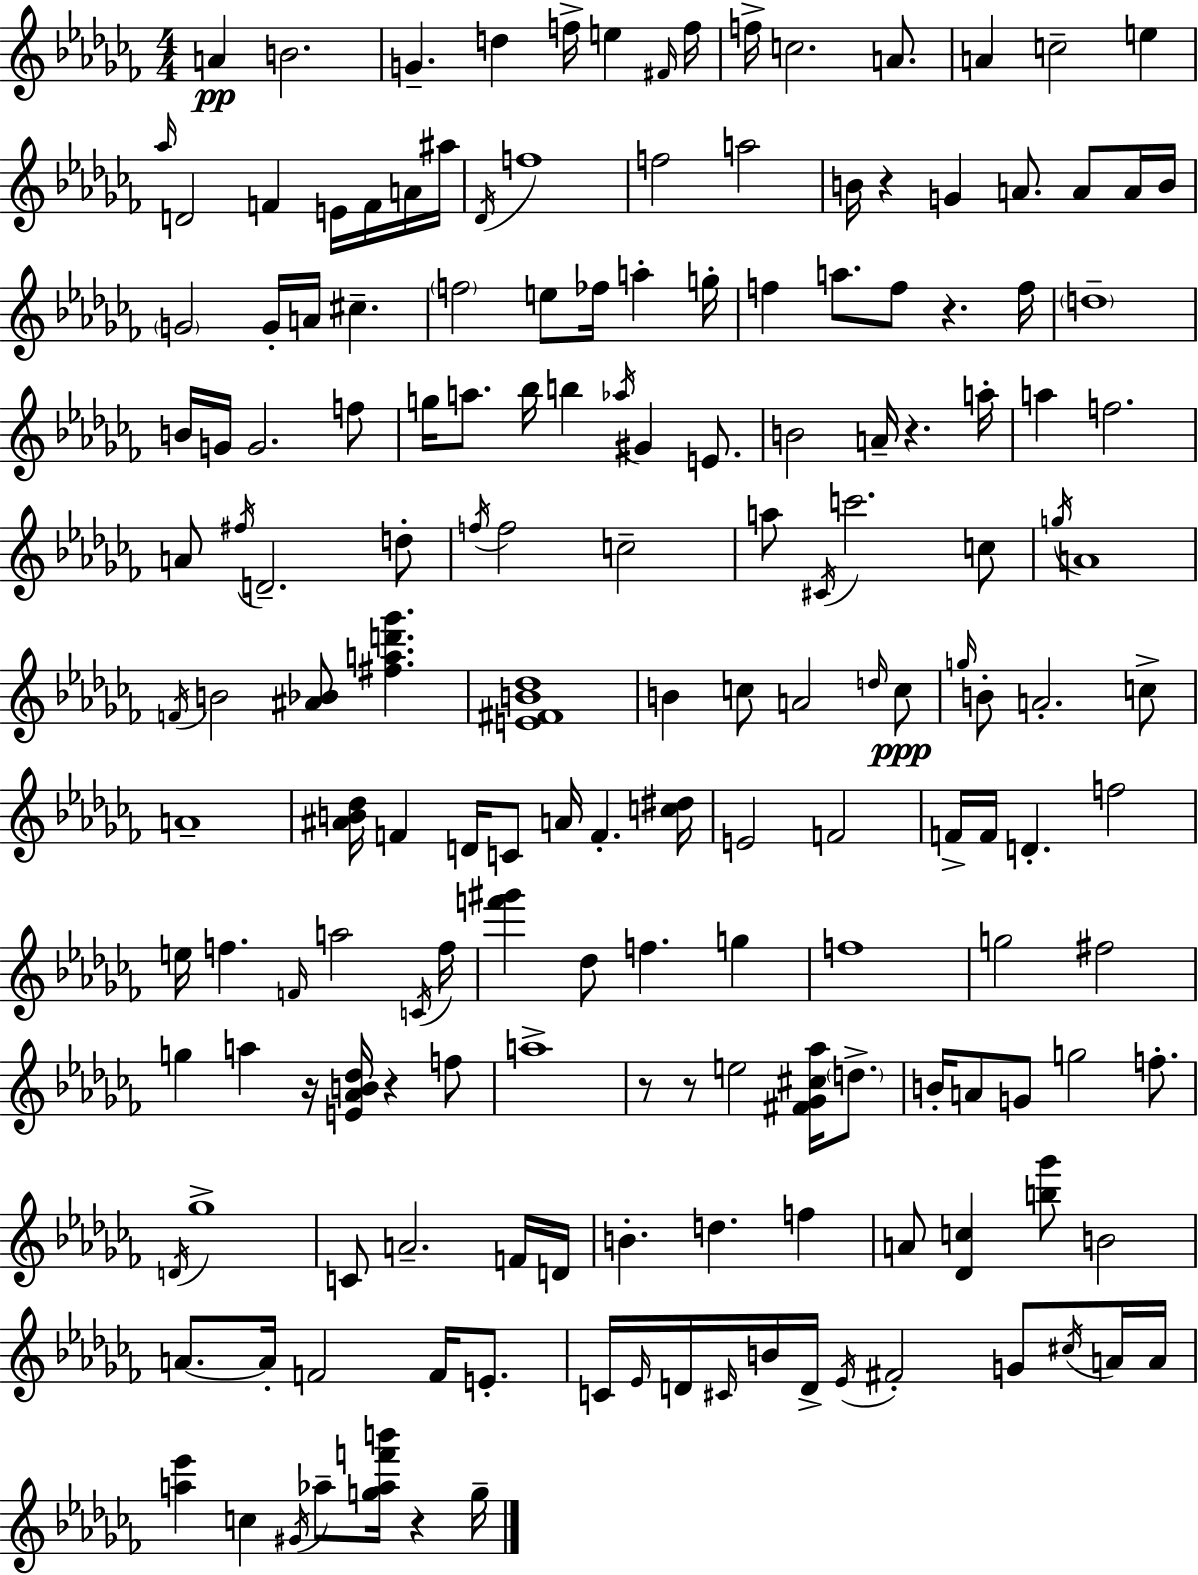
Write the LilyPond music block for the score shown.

{
  \clef treble
  \numericTimeSignature
  \time 4/4
  \key aes \minor
  a'4\pp b'2. | g'4.-- d''4 f''16-> e''4 \grace { fis'16 } f''16 | f''16-> c''2. a'8. | a'4 c''2-- e''4 | \break \grace { aes''16 } d'2 f'4 e'16 f'16 a'16 ais''16 | \acciaccatura { des'16 } f''1 | f''2 a''2 | b'16 r4 g'4 a'8. a'8 a'16 b'16 | \break \parenthesize g'2 g'16-. a'16 cis''4.-- | \parenthesize f''2 e''8 fes''16 a''4-. g''16-. | f''4 a''8. f''8 r4. f''16 | \parenthesize d''1-- | \break b'16 g'16 g'2. f''8 | g''16 a''8. bes''16 b''4 \acciaccatura { aes''16 } gis'4 e'8. | b'2 a'16-- r4. a''16-. | a''4 f''2. | \break a'8 \acciaccatura { fis''16 } d'2.-- d''8-. | \acciaccatura { f''16 } f''2 c''2-- | a''8 \acciaccatura { cis'16 } c'''2. c''8 | \acciaccatura { g''16 } a'1 | \break \acciaccatura { f'16 } b'2 <ais' bes'>8 <fis'' a'' d''' ges'''>4. | <e' fis' b' des''>1 | b'4 c''8 a'2 \grace { d''16 } c''8\ppp | \grace { g''16 } b'8-. a'2.-. c''8-> | \break a'1-- | <ais' b' des''>16 f'4 d'16 c'8 a'16 f'4.-. <c'' dis''>16 | e'2 f'2 | f'16-> f'16 d'4.-. f''2 | \break e''16 f''4. \grace { f'16 } a''2 \acciaccatura { c'16 } f''16 | <f''' gis'''>4 des''8 f''4. g''4 | f''1 | g''2 fis''2 | \break g''4 a''4 r16 <e' aes' b' des''>16 r4 f''8 | a''1-> | r8 r8 e''2 <fis' ges' cis'' aes''>16 \parenthesize d''8.-> | b'16-. a'8 g'8 g''2 f''8.-. | \break \acciaccatura { d'16 } ges''1-> | c'8 a'2.-- f'16 d'16 | b'4.-. d''4. f''4 | a'8 <des' c''>4 <b'' ges'''>8 b'2 | \break a'8.~ a'16-. f'2 f'16 e'8.-. | c'16 \grace { ees'16 } d'16 \grace { cis'16 } b'16 d'16-> \acciaccatura { ees'16 } fis'2-. g'8 \acciaccatura { cis''16 } a'16 a'16 | <a'' ees'''>4 c''4 \acciaccatura { gis'16 } aes''8-- <g'' aes'' f''' b'''>16 r4 g''16-- | \bar "|."
}